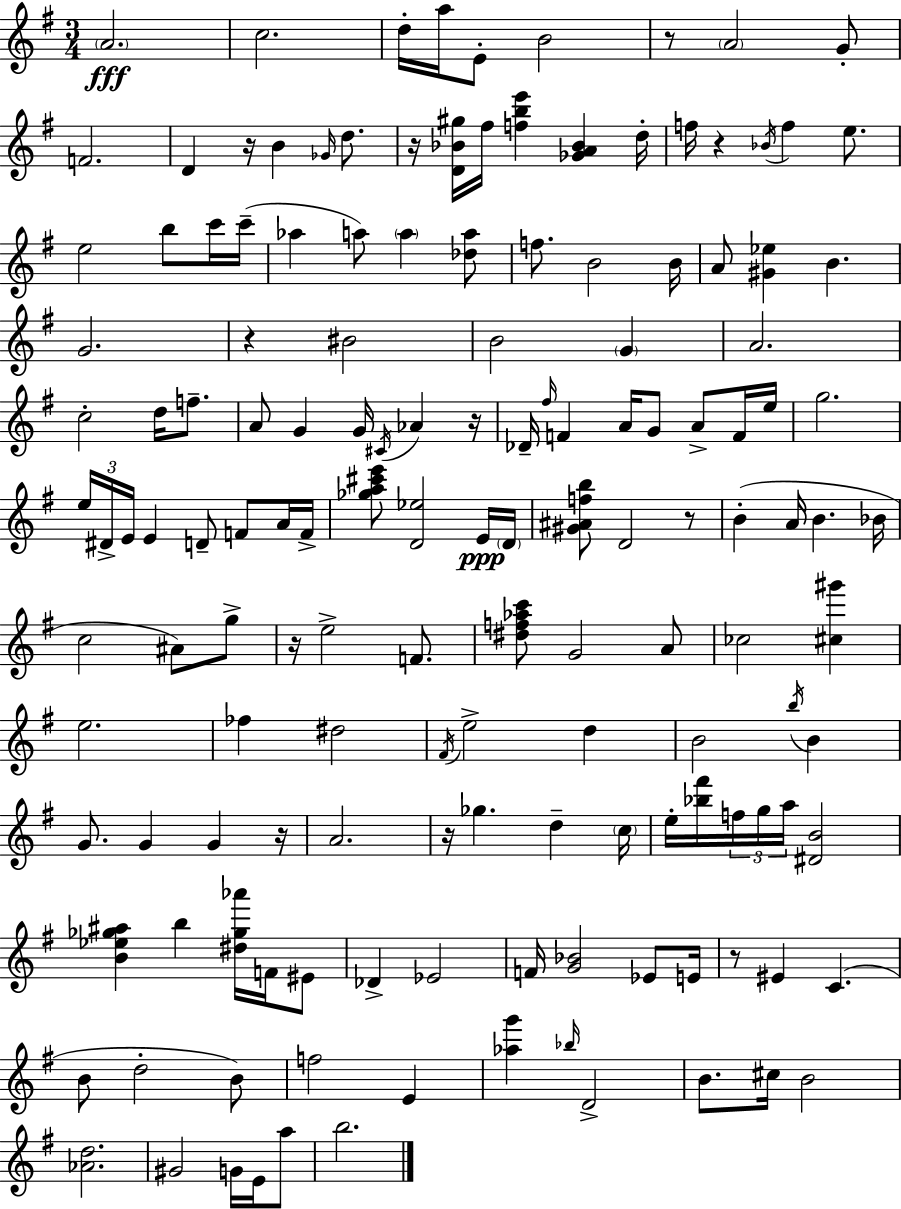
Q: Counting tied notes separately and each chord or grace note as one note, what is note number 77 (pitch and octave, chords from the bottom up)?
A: C5